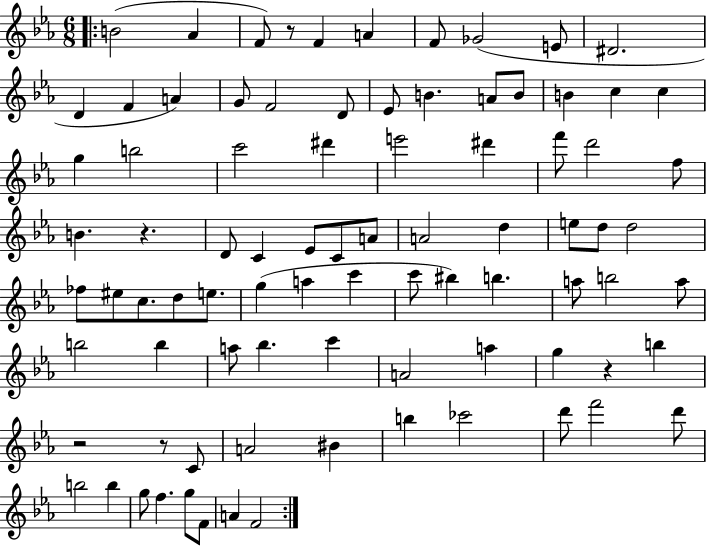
{
  \clef treble
  \numericTimeSignature
  \time 6/8
  \key ees \major
  \repeat volta 2 { \bar ".|:" b'2( aes'4 | f'8) r8 f'4 a'4 | f'8 ges'2( e'8 | dis'2. | \break d'4 f'4 a'4) | g'8 f'2 d'8 | ees'8 b'4. a'8 b'8 | b'4 c''4 c''4 | \break g''4 b''2 | c'''2 dis'''4 | e'''2 dis'''4 | f'''8 d'''2 f''8 | \break b'4. r4. | d'8 c'4 ees'8 c'8 a'8 | a'2 d''4 | e''8 d''8 d''2 | \break fes''8 eis''8 c''8. d''8 e''8. | g''4( a''4 c'''4 | c'''8 bis''4) b''4. | a''8 b''2 a''8 | \break b''2 b''4 | a''8 bes''4. c'''4 | a'2 a''4 | g''4 r4 b''4 | \break r2 r8 c'8 | a'2 bis'4 | b''4 ces'''2 | d'''8 f'''2 d'''8 | \break b''2 b''4 | g''8 f''4. g''8 f'8 | a'4 f'2 | }
}